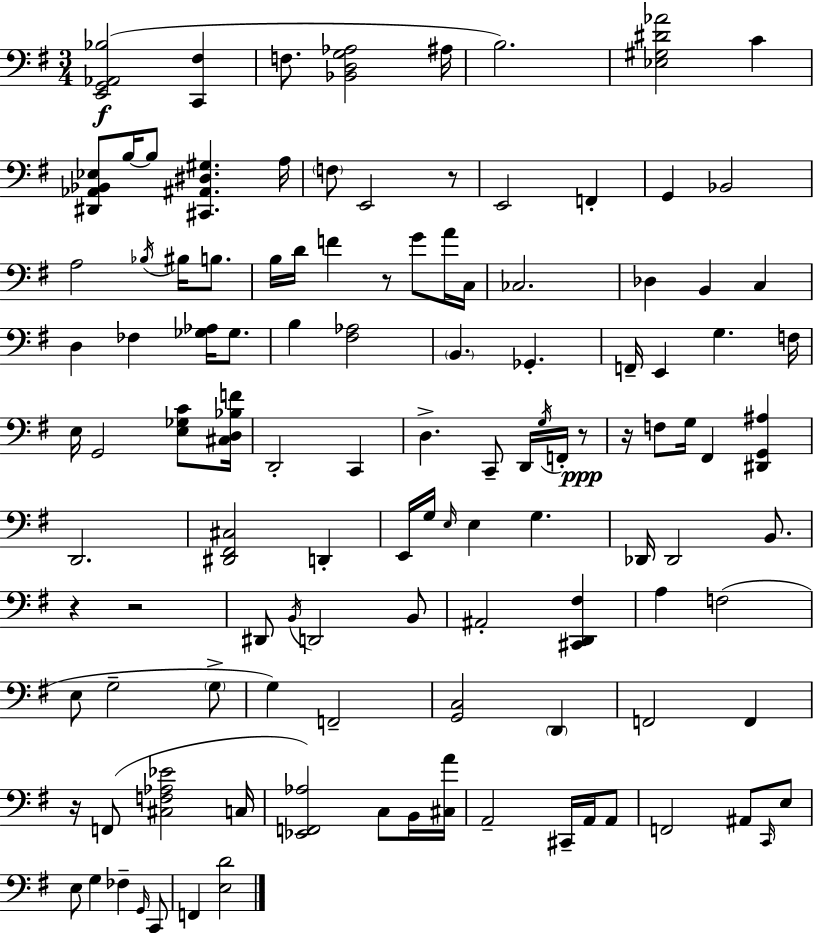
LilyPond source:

{
  \clef bass
  \numericTimeSignature
  \time 3/4
  \key e \minor
  <e, g, aes, bes>2(\f <c, fis>4 | f8. <bes, d g aes>2 ais16 | b2.) | <ees gis dis' aes'>2 c'4 | \break <dis, aes, bes, ees>8 b16~ b8 <cis, ais, dis gis>4. a16 | \parenthesize f8 e,2 r8 | e,2 f,4-. | g,4 bes,2 | \break a2 \acciaccatura { bes16 } bis16 b8. | b16 d'16 f'4 r8 g'8 a'16 c16 | ces2. | des4 b,4 c4 | \break d4 fes4 <ges aes>16 ges8. | b4 <fis aes>2 | \parenthesize b,4. ges,4.-. | f,16-- e,4 g4. f16 | \break e16 g,2 <e ges c'>8 <cis d bes f'>16 | d,2-. c,4 | d4.-> c,8-- d,16 \acciaccatura { g16 } f,16-. r8\ppp | r16 f8 g16 fis,4 <dis, g, ais>4 | \break d,2. | <dis, fis, cis>2 d,4-. | e,16 g16 \grace { e16 } e4 g4. | des,16 des,2 b,8. | \break r4 r2 | dis,8 \acciaccatura { b,16 } d,2 b,8 | ais,2-. <cis, d, fis>4 | a4 f2( | \break e8 g2-- \parenthesize g8-> | g4) f,2-- | <g, c>2 \parenthesize d,4 | f,2 f,4 | \break r16 f,8( <cis f aes ees'>2 c16 | <ees, f, aes>2) c8 b,16 <cis a'>16 | a,2-- cis,16-- a,16 a,8 | f,2 ais,8 \grace { c,16 } e8 | \break e8 g4 fes4-- \grace { g,16 } c,8 | f,4 <e d'>2 | \bar "|."
}